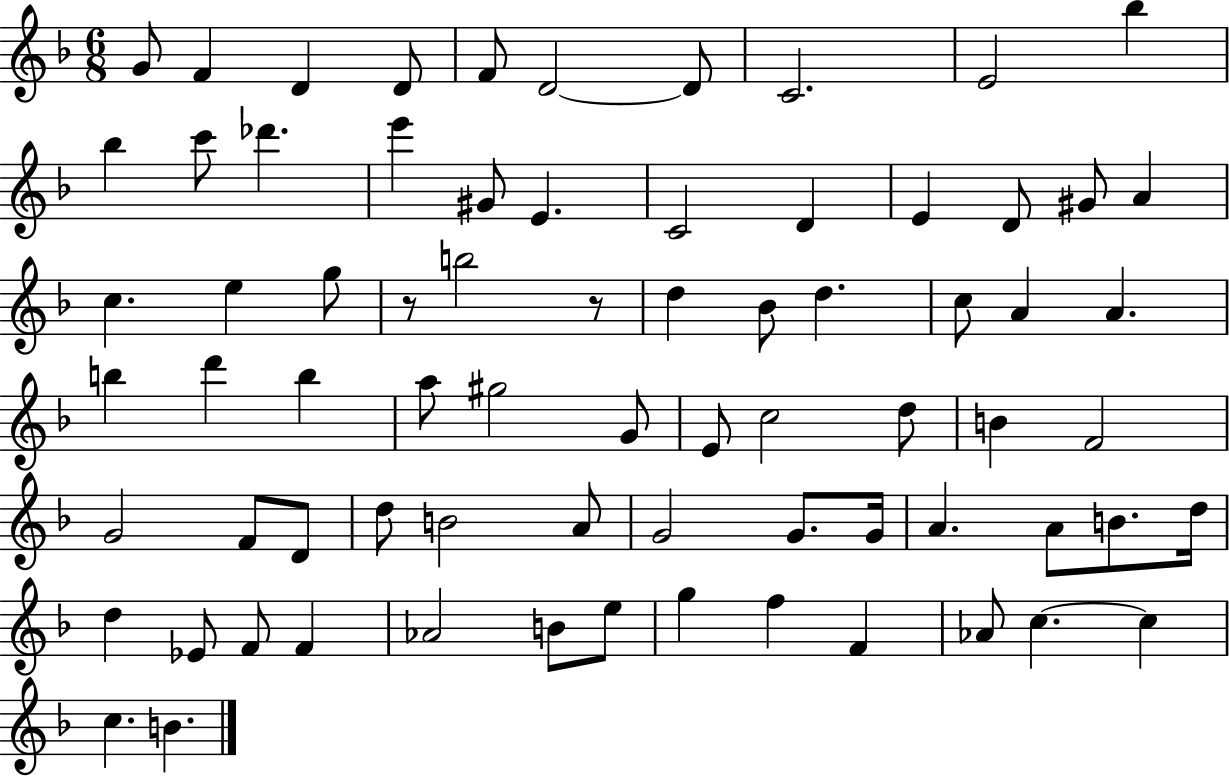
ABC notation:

X:1
T:
M:6/8
L:1/8
K:F
G F2 D2 D | F D4- D | C6 | E4 b2 |
b2 c' _d'3 | e'2 ^G E3 | C4 D2 | E2 D ^G A2 |
c3 e2 g | z =b4 z | d2 B d3 | c A2 A3 |
=b2 d'2 =b2 | a ^g4 =G | E c4 d | =B2 F4 |
G4 F D | d =B4 A | G4 G3/2 G/2 | A3 A =B3/2 d/2 |
d2 _E F F2 | _A4 =B e | g2 f2 F2 | _A c3- c2 |
c3 =B3 |]